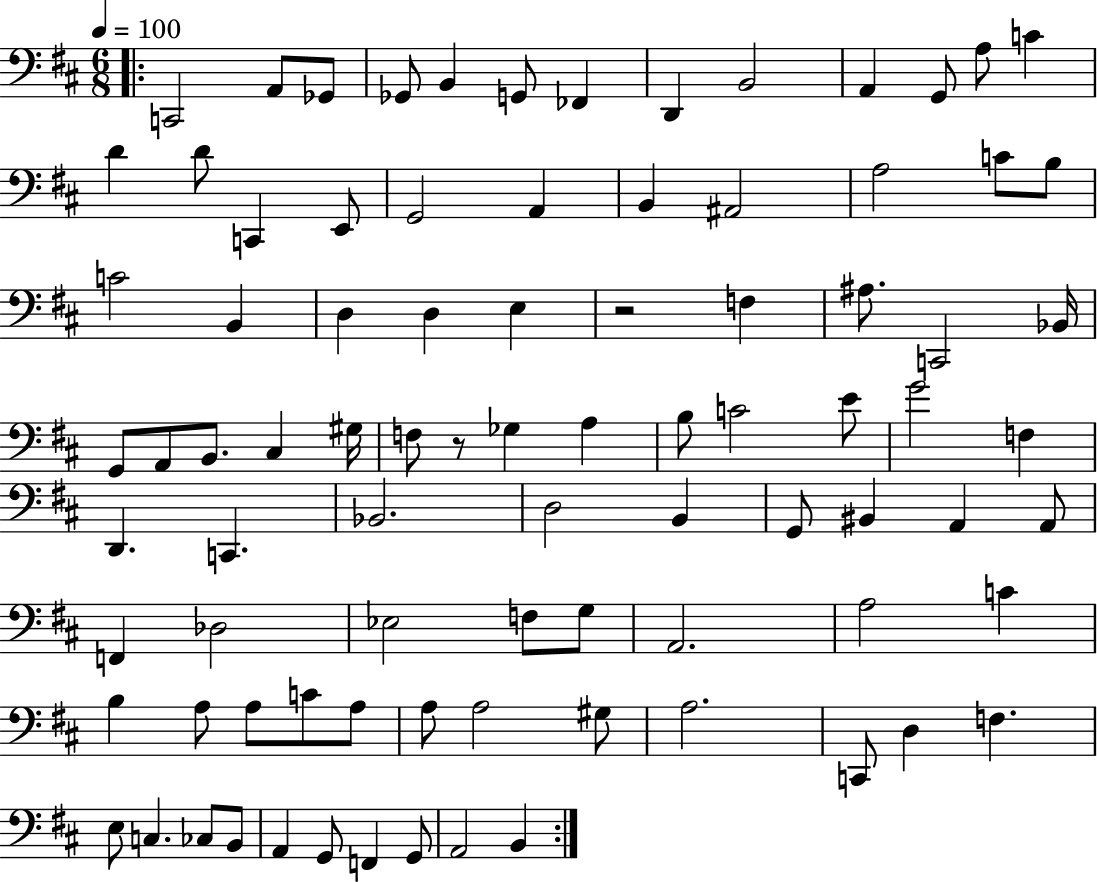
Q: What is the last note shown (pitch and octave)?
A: B2